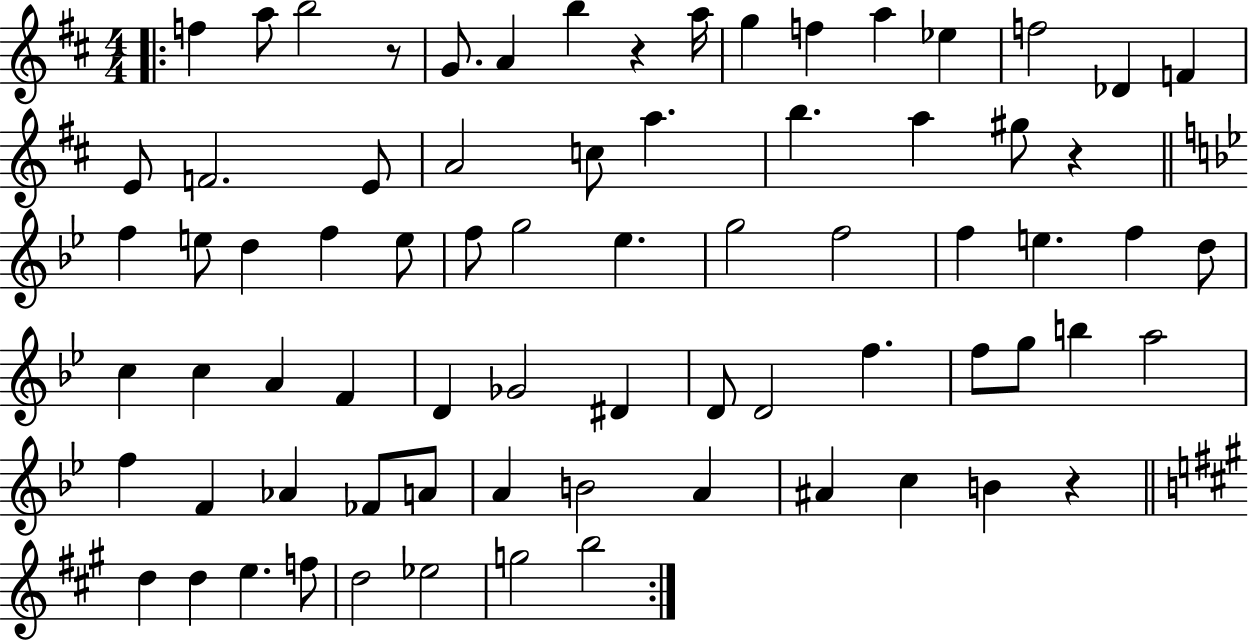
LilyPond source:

{
  \clef treble
  \numericTimeSignature
  \time 4/4
  \key d \major
  \repeat volta 2 { \bar ".|:" f''4 a''8 b''2 r8 | g'8. a'4 b''4 r4 a''16 | g''4 f''4 a''4 ees''4 | f''2 des'4 f'4 | \break e'8 f'2. e'8 | a'2 c''8 a''4. | b''4. a''4 gis''8 r4 | \bar "||" \break \key bes \major f''4 e''8 d''4 f''4 e''8 | f''8 g''2 ees''4. | g''2 f''2 | f''4 e''4. f''4 d''8 | \break c''4 c''4 a'4 f'4 | d'4 ges'2 dis'4 | d'8 d'2 f''4. | f''8 g''8 b''4 a''2 | \break f''4 f'4 aes'4 fes'8 a'8 | a'4 b'2 a'4 | ais'4 c''4 b'4 r4 | \bar "||" \break \key a \major d''4 d''4 e''4. f''8 | d''2 ees''2 | g''2 b''2 | }
}